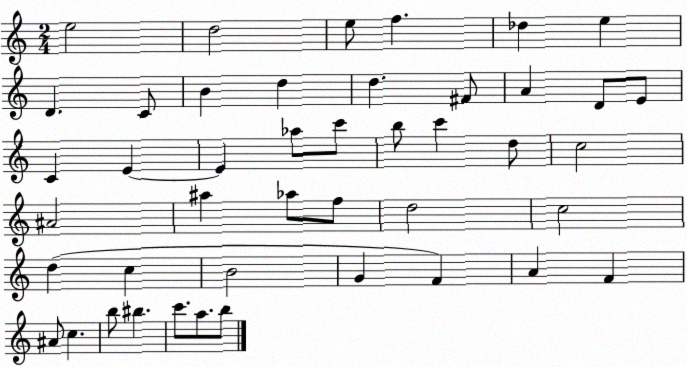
X:1
T:
M:2/4
L:1/8
K:C
e4 | d4 | e f3 | _d2 e2 |
D3 C | B2 d2 | d3 ^F | A2 D E |
C2 E2- | E2 _a c' | b c'2 d | c4 |
^A4 | ^a2 _a f | d4 | c4 |
(d2 c2 | B4 | G2 F2) | A2 F2 |
^A c3 | b ^b3 | c'3/2 a3/2 b |]